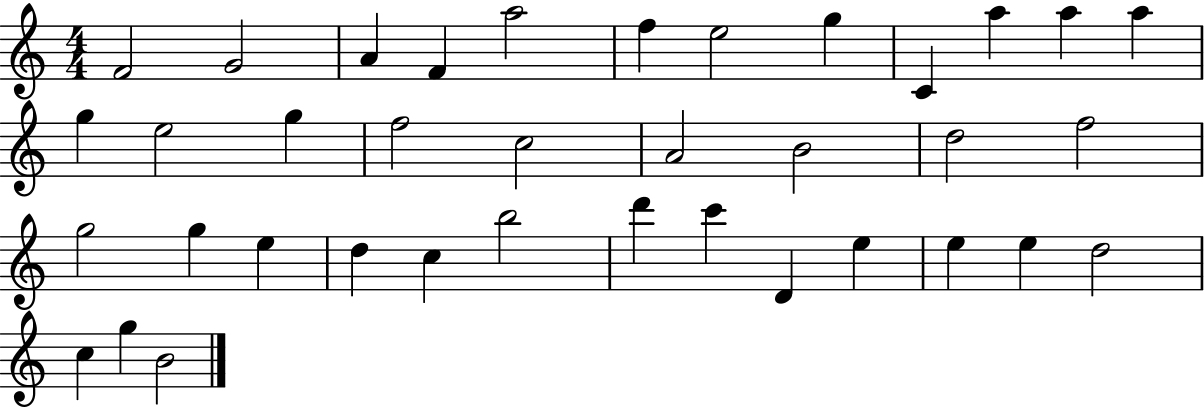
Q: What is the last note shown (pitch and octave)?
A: B4